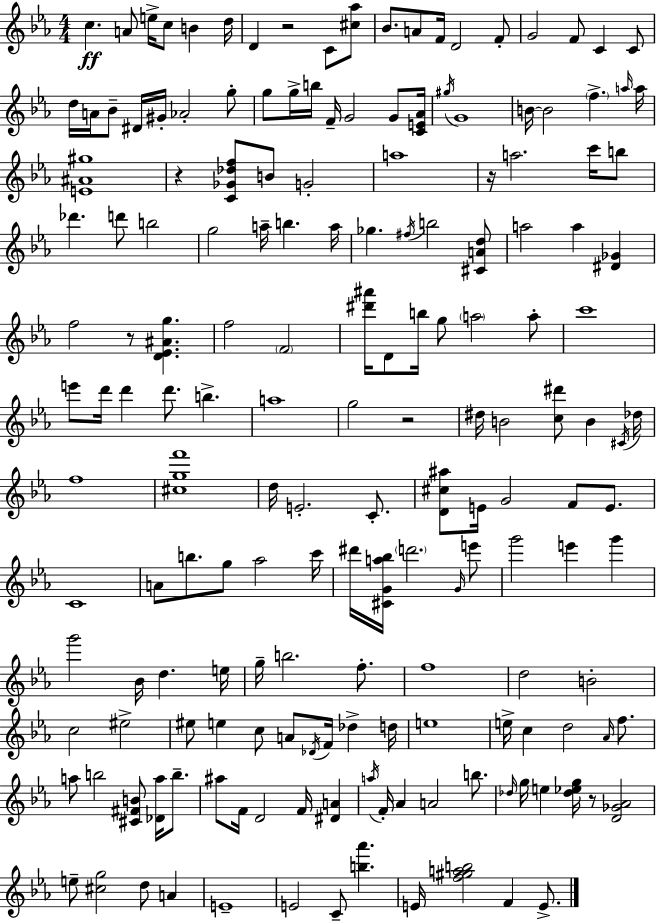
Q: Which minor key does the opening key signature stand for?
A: C minor